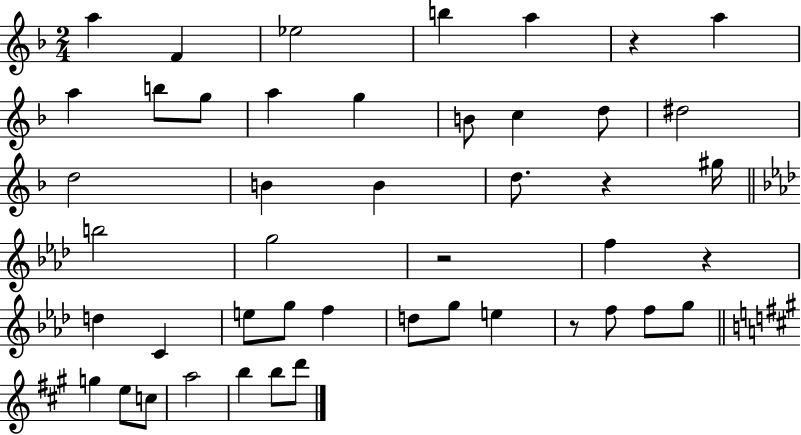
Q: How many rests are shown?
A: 5